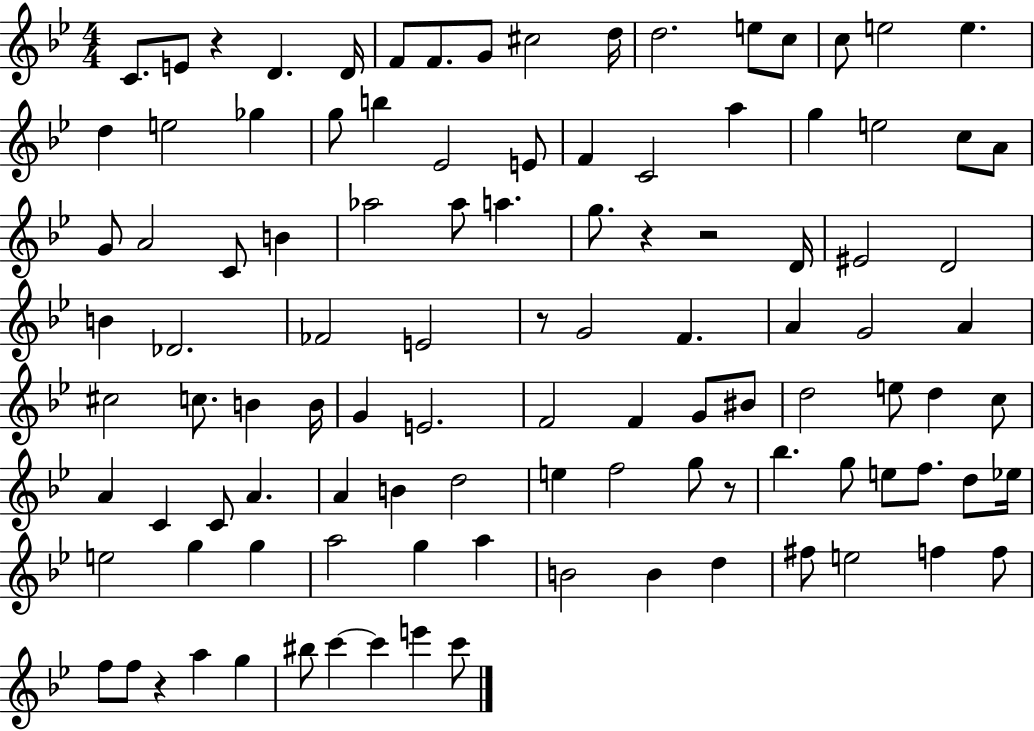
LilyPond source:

{
  \clef treble
  \numericTimeSignature
  \time 4/4
  \key bes \major
  c'8. e'8 r4 d'4. d'16 | f'8 f'8. g'8 cis''2 d''16 | d''2. e''8 c''8 | c''8 e''2 e''4. | \break d''4 e''2 ges''4 | g''8 b''4 ees'2 e'8 | f'4 c'2 a''4 | g''4 e''2 c''8 a'8 | \break g'8 a'2 c'8 b'4 | aes''2 aes''8 a''4. | g''8. r4 r2 d'16 | eis'2 d'2 | \break b'4 des'2. | fes'2 e'2 | r8 g'2 f'4. | a'4 g'2 a'4 | \break cis''2 c''8. b'4 b'16 | g'4 e'2. | f'2 f'4 g'8 bis'8 | d''2 e''8 d''4 c''8 | \break a'4 c'4 c'8 a'4. | a'4 b'4 d''2 | e''4 f''2 g''8 r8 | bes''4. g''8 e''8 f''8. d''8 ees''16 | \break e''2 g''4 g''4 | a''2 g''4 a''4 | b'2 b'4 d''4 | fis''8 e''2 f''4 f''8 | \break f''8 f''8 r4 a''4 g''4 | bis''8 c'''4~ c'''4 e'''4 c'''8 | \bar "|."
}